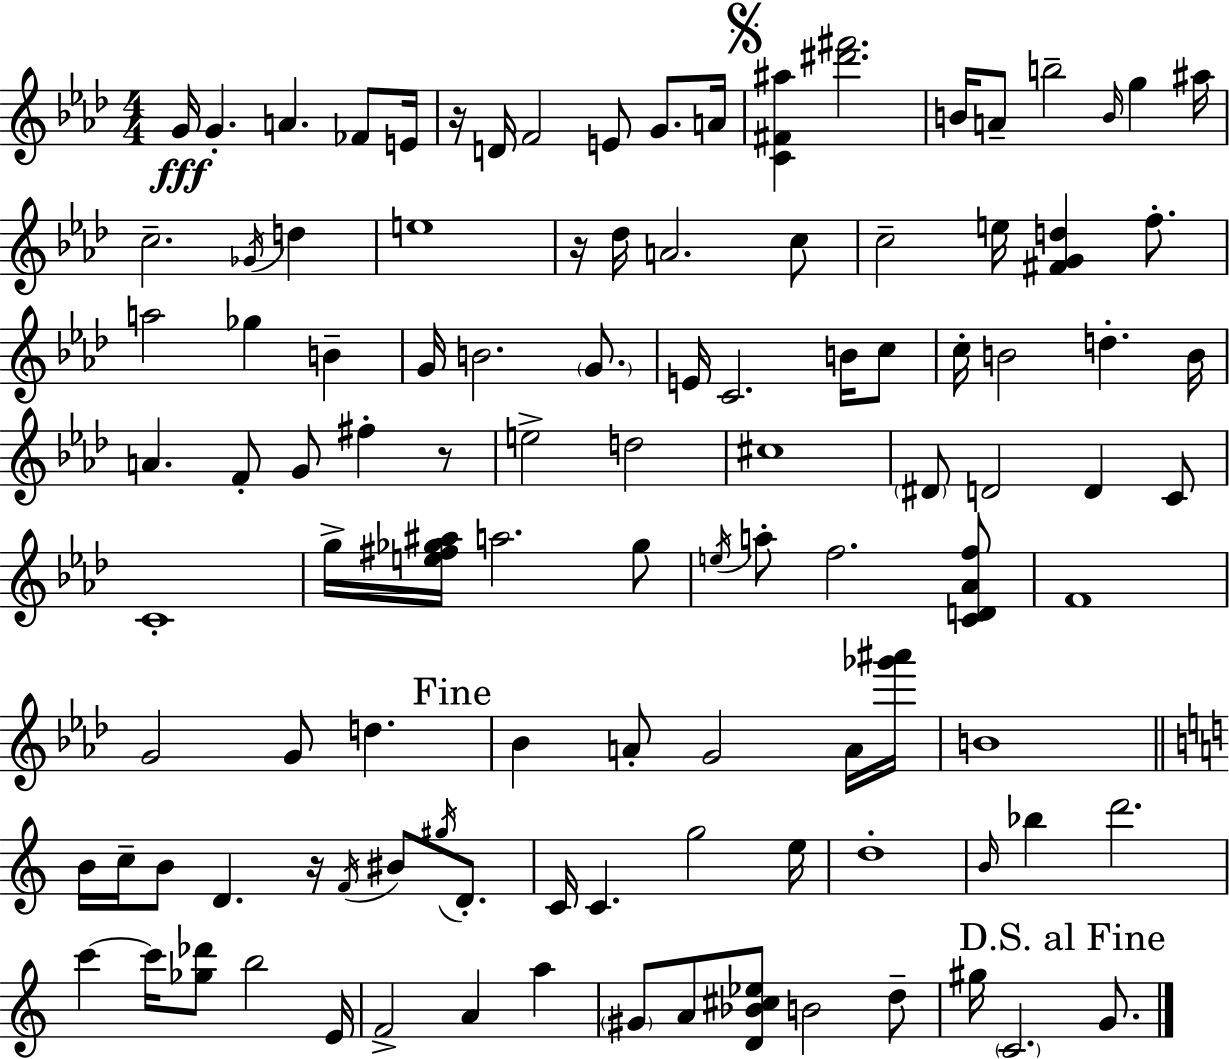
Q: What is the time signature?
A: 4/4